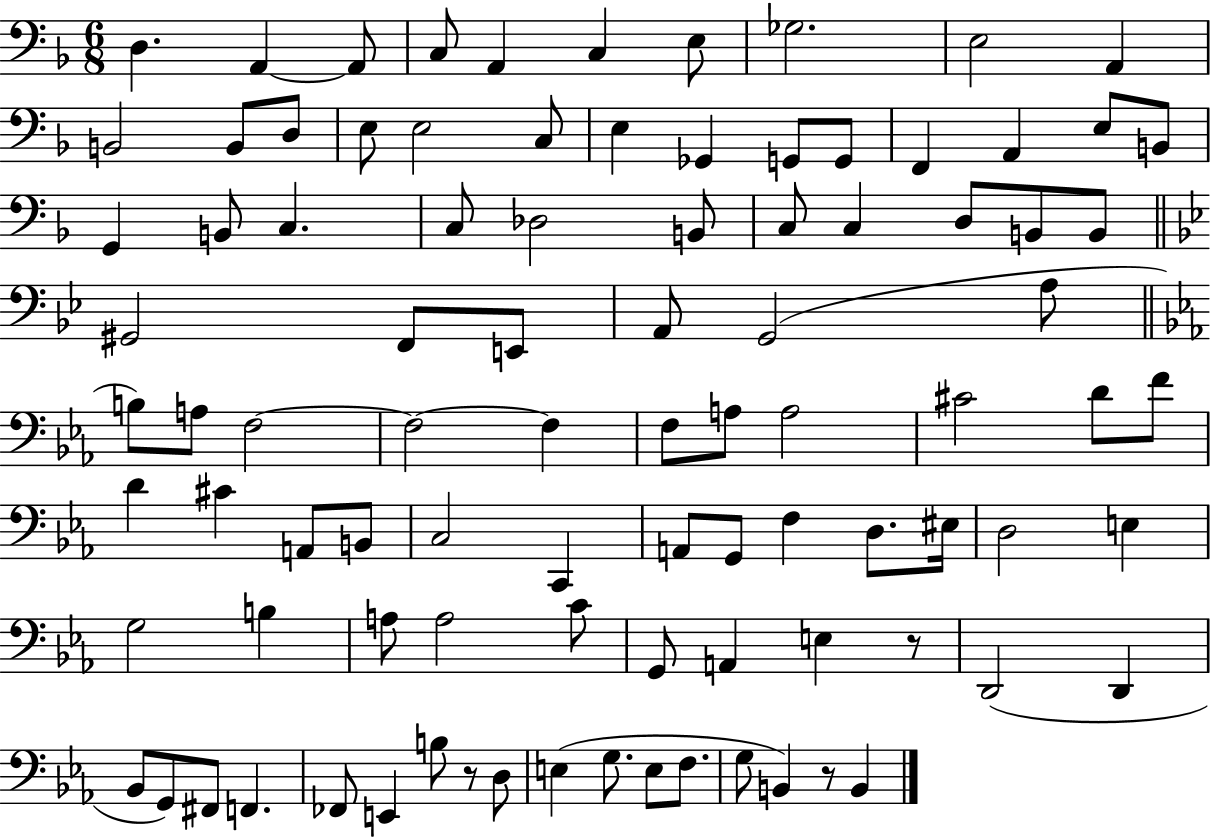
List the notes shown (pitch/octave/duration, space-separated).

D3/q. A2/q A2/e C3/e A2/q C3/q E3/e Gb3/h. E3/h A2/q B2/h B2/e D3/e E3/e E3/h C3/e E3/q Gb2/q G2/e G2/e F2/q A2/q E3/e B2/e G2/q B2/e C3/q. C3/e Db3/h B2/e C3/e C3/q D3/e B2/e B2/e G#2/h F2/e E2/e A2/e G2/h A3/e B3/e A3/e F3/h F3/h F3/q F3/e A3/e A3/h C#4/h D4/e F4/e D4/q C#4/q A2/e B2/e C3/h C2/q A2/e G2/e F3/q D3/e. E#3/s D3/h E3/q G3/h B3/q A3/e A3/h C4/e G2/e A2/q E3/q R/e D2/h D2/q Bb2/e G2/e F#2/e F2/q. Fb2/e E2/q B3/e R/e D3/e E3/q G3/e. E3/e F3/e. G3/e B2/q R/e B2/q